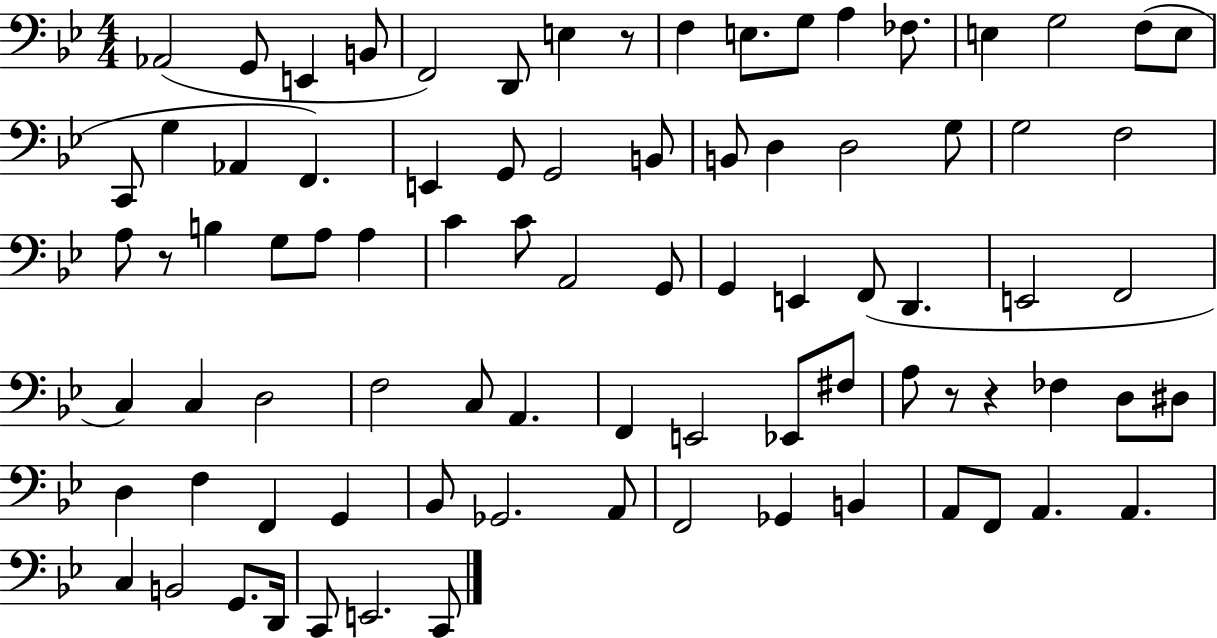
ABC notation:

X:1
T:
M:4/4
L:1/8
K:Bb clef=bass
(_A,,4 G,, =E,,2 =B,, | F,,4) D,, =E,2 z | F,2 =E,3/2 G, A,2 _F,3/2 | =E,2 G,4 (F, =E, |
C,, G,2 _A,,2 F,,3) | =E,,2 G,, G,,4 =B,, | =B,, D,2 D,4 G, | G,4 F,4 |
A, z =B,2 G, A, A,2 | C2 C A,,4 G,, | G,,2 =E,,2 (F,, D,,3 | =E,,4 F,,4 |
C,2) C,2 D,4 | F,4 C, A,,3 | F,,2 =E,,4 _E,, ^F, | A, z z2 _F,2 D, ^D, |
D,2 F,2 F,,2 G,,2 | B,, _G,,6 A,, | F,,4 _G,,2 =B,,2 | A,, F,, A,,3 A,,3 |
C,2 =B,,4 G,,3/2 D,,/2 | C,, =E,,6 C,, |]